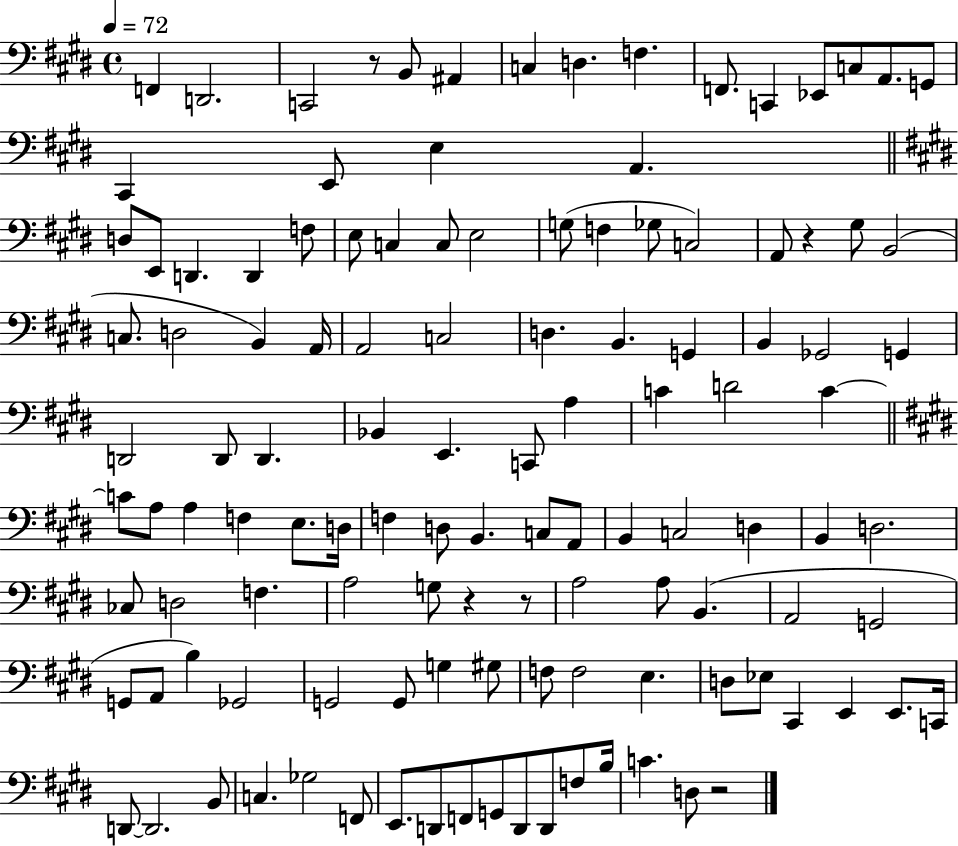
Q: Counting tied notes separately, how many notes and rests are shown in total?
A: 120